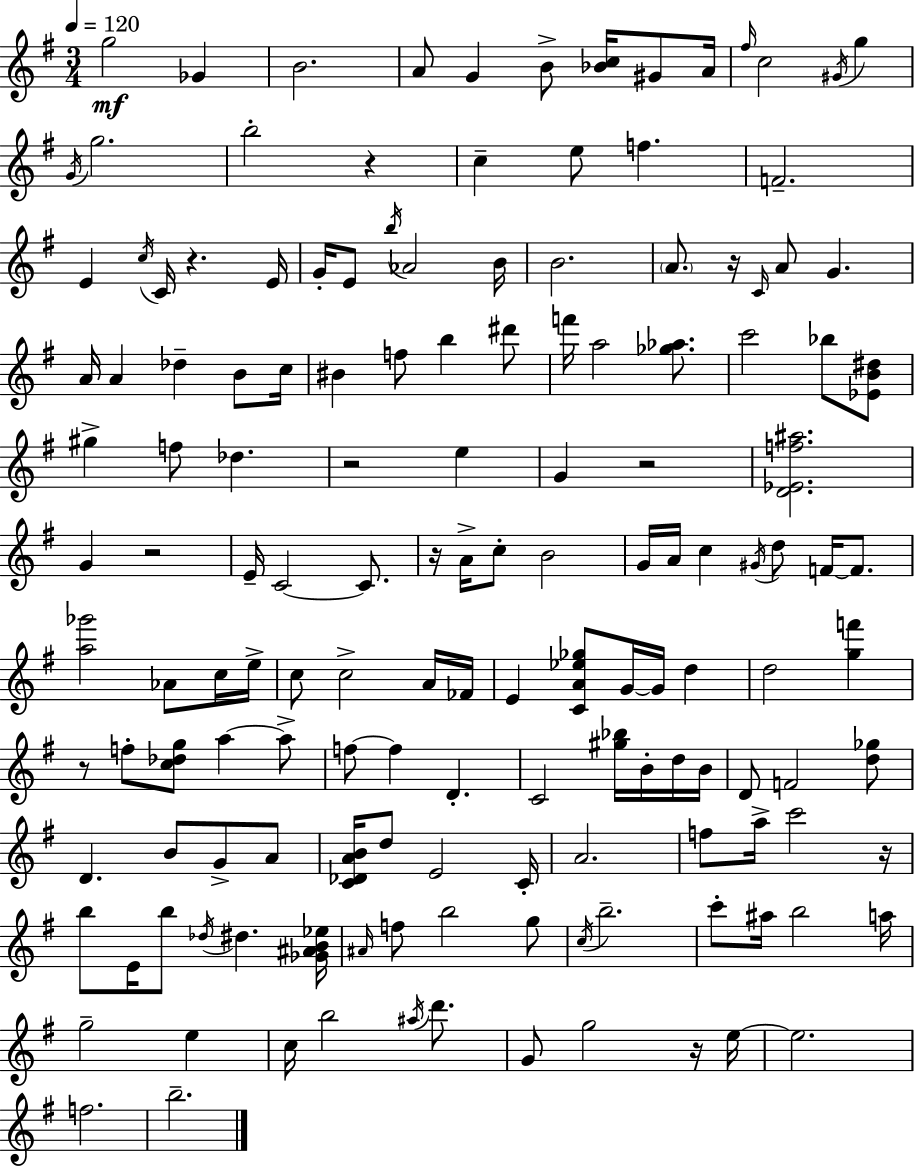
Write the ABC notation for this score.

X:1
T:
M:3/4
L:1/8
Q:1/4=120
K:G
!mf!g4 _G2 | B6 | A G2 !accent!B [_Bc]/2 ^G A/2 | {f/2} c4 {/^G/2} =g2 |
{/G/2} g6 | .b4 z2 | !tenuto!c2 e =f3 | !tenuto!=F6 |
E2 {/c/2} C/2 z3 E/2 | .G/2 E {/b/2} _A4 B/2 | B6 | A3/2 z/2 {C/2} A G3 |
A/2 A2 !tenuto!_d2 B c/2 | ^B2 =f =b2 ^d' | =f'/2 a4 [_g_a]3/2 | c'4 _b [_E=B^d] |
!accent!^g2 =f _d3 | z4 e2 | G2 z4 | [D_E=f^a]6 |
G2 z4 | !tenuto!E/2 C4- C3/2 | z/2 !accent!A/2 .c B4 | G/2 A/2 c2 {/^G/2} d =F/2- =F3/2 |
[a_g']4 _A c/2 !accent!e/2 | c !accent!c4 A/2 _F/2 | E2 [CA_e_g] =G/2- =G/2 d2 | d4 [g=f']2 |
z .=f [c_dg] a2- !accent!a | =f- =f2 .D3 | C4 [^g_b]/2 .=B/2 d/2 =B/2 | D =F4 [d_g] |
D3 B !accent!G A | [C_DAB]/2 =d E4 .C/2 | A6 | =f !accent!a/2 c'4 z/2 |
b E/2 b {/_d/2} ^d3 [_G^AB_e]/2 | {^A/2} =f b4 g | {/c/2} !tenuto!b6 | .c' ^a/2 b4 =a/2 |
!tenuto!g4 e2 | c/2 b4 {/^a/2} d'3/2 | G g4 z/2 e/2- | e6 |
=f6 | !tenuto!b6 |]